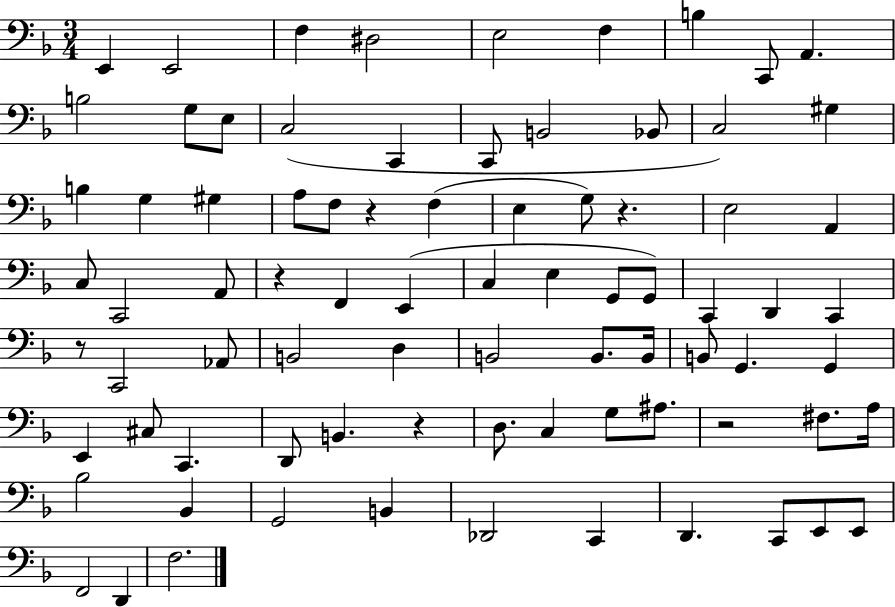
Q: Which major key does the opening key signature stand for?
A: F major